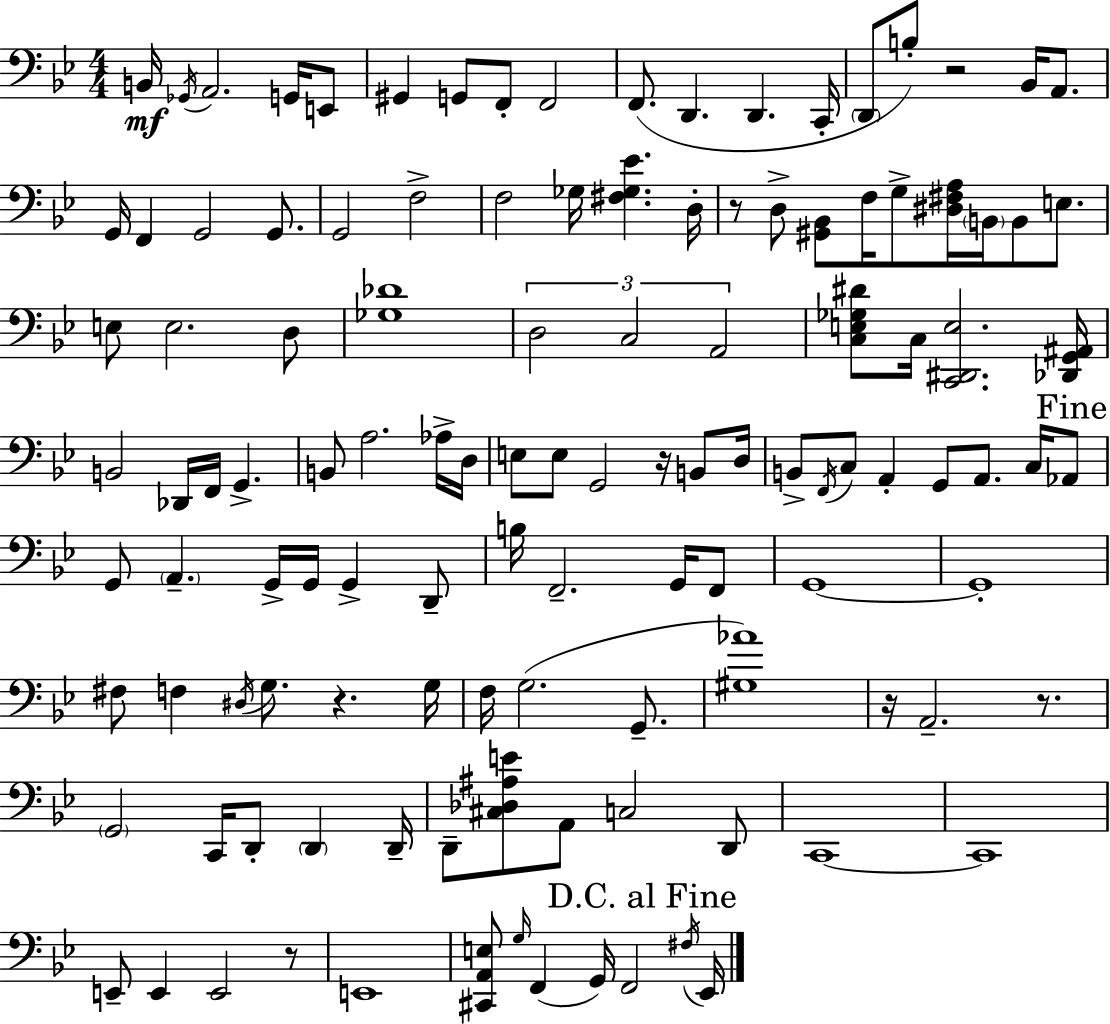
B2/s {Gb2/s} A2/h. G2/s E2/e G#2/q G2/e F2/e F2/h F2/e. D2/q. D2/q. C2/s D2/e B3/e R/h Bb2/s A2/e. G2/s F2/q G2/h G2/e. G2/h F3/h F3/h Gb3/s [F#3,Gb3,Eb4]/q. D3/s R/e D3/e [G#2,Bb2]/e F3/s G3/e [D#3,F#3,A3]/s B2/s B2/e E3/e. E3/e E3/h. D3/e [Gb3,Db4]/w 3(D3/h C3/h A2/h) [C3,E3,Gb3,D#4]/e C3/s [C2,D#2,E3]/h. [Db2,G2,A#2]/s B2/h Db2/s F2/s G2/q. B2/e A3/h. Ab3/s D3/s E3/e E3/e G2/h R/s B2/e D3/s B2/e {F2/s} C3/e A2/q G2/e A2/e. C3/s Ab2/e G2/e A2/q. G2/s G2/s G2/q D2/e B3/s F2/h. G2/s F2/e G2/w G2/w F#3/e F3/q {D#3/s} G3/e. R/q. G3/s F3/s G3/h. G2/e. [G#3,Ab4]/w R/s A2/h. R/e. G2/h C2/s D2/e D2/q D2/s D2/e [C#3,Db3,A#3,E4]/e A2/e C3/h D2/e C2/w C2/w E2/e E2/q E2/h R/e E2/w [C#2,A2,E3]/e {G3/s} F2/q G2/s F2/h {F#3/s} Eb2/s